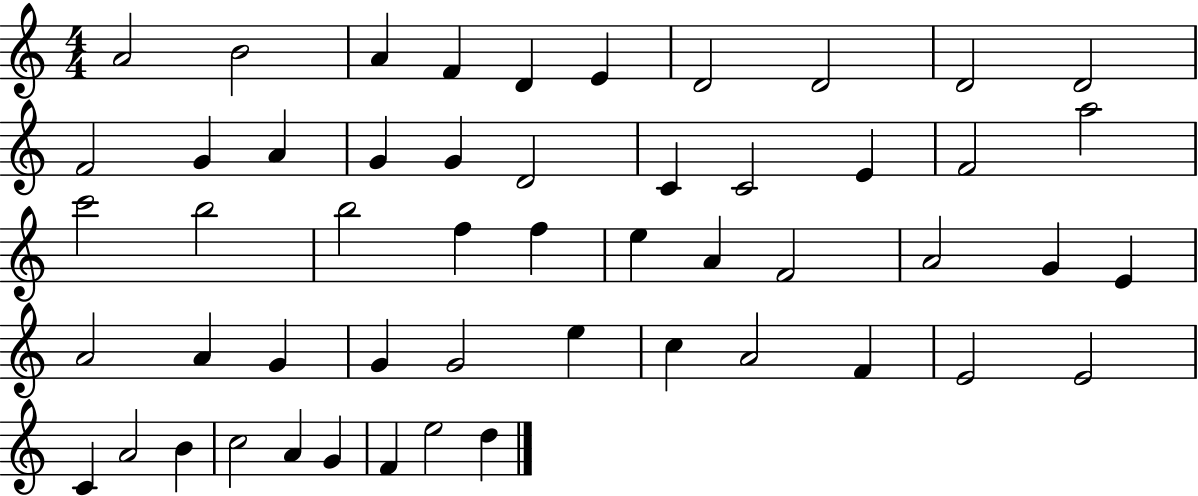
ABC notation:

X:1
T:
M:4/4
L:1/8
K:C
A4 B4 | A2 F2 D2 E2 | D4 D4 | D4 D4 |
F4 G2 A2 | G2 G2 D4 | C2 C4 E2 | F4 a4 |
c'4 b4 | b4 f2 f2 | e2 A2 F4 | A4 G2 E2 |
A4 A2 G2 | G2 G4 e2 | c2 A4 F2 | E4 E4 |
C2 A4 B2 | c4 A2 G2 | F2 e4 d2 |]